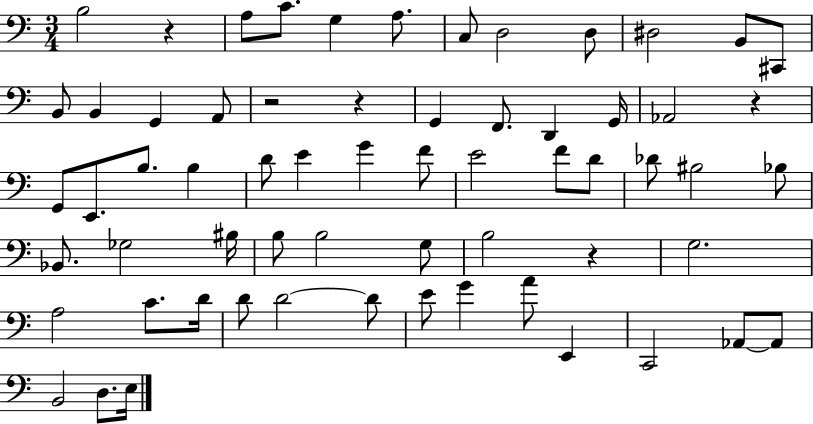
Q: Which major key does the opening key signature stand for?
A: C major